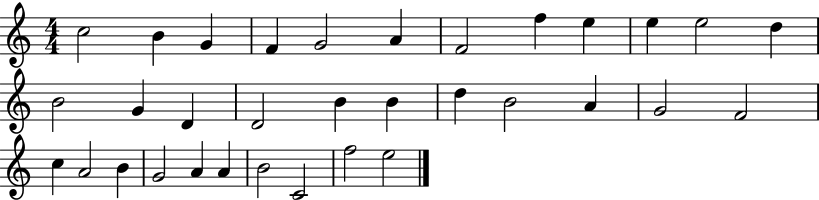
{
  \clef treble
  \numericTimeSignature
  \time 4/4
  \key c \major
  c''2 b'4 g'4 | f'4 g'2 a'4 | f'2 f''4 e''4 | e''4 e''2 d''4 | \break b'2 g'4 d'4 | d'2 b'4 b'4 | d''4 b'2 a'4 | g'2 f'2 | \break c''4 a'2 b'4 | g'2 a'4 a'4 | b'2 c'2 | f''2 e''2 | \break \bar "|."
}